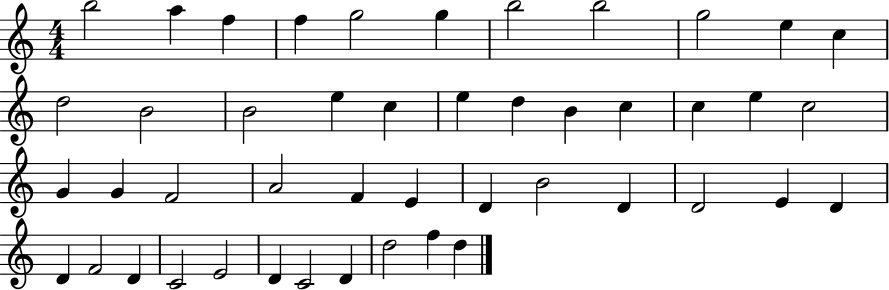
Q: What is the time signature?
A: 4/4